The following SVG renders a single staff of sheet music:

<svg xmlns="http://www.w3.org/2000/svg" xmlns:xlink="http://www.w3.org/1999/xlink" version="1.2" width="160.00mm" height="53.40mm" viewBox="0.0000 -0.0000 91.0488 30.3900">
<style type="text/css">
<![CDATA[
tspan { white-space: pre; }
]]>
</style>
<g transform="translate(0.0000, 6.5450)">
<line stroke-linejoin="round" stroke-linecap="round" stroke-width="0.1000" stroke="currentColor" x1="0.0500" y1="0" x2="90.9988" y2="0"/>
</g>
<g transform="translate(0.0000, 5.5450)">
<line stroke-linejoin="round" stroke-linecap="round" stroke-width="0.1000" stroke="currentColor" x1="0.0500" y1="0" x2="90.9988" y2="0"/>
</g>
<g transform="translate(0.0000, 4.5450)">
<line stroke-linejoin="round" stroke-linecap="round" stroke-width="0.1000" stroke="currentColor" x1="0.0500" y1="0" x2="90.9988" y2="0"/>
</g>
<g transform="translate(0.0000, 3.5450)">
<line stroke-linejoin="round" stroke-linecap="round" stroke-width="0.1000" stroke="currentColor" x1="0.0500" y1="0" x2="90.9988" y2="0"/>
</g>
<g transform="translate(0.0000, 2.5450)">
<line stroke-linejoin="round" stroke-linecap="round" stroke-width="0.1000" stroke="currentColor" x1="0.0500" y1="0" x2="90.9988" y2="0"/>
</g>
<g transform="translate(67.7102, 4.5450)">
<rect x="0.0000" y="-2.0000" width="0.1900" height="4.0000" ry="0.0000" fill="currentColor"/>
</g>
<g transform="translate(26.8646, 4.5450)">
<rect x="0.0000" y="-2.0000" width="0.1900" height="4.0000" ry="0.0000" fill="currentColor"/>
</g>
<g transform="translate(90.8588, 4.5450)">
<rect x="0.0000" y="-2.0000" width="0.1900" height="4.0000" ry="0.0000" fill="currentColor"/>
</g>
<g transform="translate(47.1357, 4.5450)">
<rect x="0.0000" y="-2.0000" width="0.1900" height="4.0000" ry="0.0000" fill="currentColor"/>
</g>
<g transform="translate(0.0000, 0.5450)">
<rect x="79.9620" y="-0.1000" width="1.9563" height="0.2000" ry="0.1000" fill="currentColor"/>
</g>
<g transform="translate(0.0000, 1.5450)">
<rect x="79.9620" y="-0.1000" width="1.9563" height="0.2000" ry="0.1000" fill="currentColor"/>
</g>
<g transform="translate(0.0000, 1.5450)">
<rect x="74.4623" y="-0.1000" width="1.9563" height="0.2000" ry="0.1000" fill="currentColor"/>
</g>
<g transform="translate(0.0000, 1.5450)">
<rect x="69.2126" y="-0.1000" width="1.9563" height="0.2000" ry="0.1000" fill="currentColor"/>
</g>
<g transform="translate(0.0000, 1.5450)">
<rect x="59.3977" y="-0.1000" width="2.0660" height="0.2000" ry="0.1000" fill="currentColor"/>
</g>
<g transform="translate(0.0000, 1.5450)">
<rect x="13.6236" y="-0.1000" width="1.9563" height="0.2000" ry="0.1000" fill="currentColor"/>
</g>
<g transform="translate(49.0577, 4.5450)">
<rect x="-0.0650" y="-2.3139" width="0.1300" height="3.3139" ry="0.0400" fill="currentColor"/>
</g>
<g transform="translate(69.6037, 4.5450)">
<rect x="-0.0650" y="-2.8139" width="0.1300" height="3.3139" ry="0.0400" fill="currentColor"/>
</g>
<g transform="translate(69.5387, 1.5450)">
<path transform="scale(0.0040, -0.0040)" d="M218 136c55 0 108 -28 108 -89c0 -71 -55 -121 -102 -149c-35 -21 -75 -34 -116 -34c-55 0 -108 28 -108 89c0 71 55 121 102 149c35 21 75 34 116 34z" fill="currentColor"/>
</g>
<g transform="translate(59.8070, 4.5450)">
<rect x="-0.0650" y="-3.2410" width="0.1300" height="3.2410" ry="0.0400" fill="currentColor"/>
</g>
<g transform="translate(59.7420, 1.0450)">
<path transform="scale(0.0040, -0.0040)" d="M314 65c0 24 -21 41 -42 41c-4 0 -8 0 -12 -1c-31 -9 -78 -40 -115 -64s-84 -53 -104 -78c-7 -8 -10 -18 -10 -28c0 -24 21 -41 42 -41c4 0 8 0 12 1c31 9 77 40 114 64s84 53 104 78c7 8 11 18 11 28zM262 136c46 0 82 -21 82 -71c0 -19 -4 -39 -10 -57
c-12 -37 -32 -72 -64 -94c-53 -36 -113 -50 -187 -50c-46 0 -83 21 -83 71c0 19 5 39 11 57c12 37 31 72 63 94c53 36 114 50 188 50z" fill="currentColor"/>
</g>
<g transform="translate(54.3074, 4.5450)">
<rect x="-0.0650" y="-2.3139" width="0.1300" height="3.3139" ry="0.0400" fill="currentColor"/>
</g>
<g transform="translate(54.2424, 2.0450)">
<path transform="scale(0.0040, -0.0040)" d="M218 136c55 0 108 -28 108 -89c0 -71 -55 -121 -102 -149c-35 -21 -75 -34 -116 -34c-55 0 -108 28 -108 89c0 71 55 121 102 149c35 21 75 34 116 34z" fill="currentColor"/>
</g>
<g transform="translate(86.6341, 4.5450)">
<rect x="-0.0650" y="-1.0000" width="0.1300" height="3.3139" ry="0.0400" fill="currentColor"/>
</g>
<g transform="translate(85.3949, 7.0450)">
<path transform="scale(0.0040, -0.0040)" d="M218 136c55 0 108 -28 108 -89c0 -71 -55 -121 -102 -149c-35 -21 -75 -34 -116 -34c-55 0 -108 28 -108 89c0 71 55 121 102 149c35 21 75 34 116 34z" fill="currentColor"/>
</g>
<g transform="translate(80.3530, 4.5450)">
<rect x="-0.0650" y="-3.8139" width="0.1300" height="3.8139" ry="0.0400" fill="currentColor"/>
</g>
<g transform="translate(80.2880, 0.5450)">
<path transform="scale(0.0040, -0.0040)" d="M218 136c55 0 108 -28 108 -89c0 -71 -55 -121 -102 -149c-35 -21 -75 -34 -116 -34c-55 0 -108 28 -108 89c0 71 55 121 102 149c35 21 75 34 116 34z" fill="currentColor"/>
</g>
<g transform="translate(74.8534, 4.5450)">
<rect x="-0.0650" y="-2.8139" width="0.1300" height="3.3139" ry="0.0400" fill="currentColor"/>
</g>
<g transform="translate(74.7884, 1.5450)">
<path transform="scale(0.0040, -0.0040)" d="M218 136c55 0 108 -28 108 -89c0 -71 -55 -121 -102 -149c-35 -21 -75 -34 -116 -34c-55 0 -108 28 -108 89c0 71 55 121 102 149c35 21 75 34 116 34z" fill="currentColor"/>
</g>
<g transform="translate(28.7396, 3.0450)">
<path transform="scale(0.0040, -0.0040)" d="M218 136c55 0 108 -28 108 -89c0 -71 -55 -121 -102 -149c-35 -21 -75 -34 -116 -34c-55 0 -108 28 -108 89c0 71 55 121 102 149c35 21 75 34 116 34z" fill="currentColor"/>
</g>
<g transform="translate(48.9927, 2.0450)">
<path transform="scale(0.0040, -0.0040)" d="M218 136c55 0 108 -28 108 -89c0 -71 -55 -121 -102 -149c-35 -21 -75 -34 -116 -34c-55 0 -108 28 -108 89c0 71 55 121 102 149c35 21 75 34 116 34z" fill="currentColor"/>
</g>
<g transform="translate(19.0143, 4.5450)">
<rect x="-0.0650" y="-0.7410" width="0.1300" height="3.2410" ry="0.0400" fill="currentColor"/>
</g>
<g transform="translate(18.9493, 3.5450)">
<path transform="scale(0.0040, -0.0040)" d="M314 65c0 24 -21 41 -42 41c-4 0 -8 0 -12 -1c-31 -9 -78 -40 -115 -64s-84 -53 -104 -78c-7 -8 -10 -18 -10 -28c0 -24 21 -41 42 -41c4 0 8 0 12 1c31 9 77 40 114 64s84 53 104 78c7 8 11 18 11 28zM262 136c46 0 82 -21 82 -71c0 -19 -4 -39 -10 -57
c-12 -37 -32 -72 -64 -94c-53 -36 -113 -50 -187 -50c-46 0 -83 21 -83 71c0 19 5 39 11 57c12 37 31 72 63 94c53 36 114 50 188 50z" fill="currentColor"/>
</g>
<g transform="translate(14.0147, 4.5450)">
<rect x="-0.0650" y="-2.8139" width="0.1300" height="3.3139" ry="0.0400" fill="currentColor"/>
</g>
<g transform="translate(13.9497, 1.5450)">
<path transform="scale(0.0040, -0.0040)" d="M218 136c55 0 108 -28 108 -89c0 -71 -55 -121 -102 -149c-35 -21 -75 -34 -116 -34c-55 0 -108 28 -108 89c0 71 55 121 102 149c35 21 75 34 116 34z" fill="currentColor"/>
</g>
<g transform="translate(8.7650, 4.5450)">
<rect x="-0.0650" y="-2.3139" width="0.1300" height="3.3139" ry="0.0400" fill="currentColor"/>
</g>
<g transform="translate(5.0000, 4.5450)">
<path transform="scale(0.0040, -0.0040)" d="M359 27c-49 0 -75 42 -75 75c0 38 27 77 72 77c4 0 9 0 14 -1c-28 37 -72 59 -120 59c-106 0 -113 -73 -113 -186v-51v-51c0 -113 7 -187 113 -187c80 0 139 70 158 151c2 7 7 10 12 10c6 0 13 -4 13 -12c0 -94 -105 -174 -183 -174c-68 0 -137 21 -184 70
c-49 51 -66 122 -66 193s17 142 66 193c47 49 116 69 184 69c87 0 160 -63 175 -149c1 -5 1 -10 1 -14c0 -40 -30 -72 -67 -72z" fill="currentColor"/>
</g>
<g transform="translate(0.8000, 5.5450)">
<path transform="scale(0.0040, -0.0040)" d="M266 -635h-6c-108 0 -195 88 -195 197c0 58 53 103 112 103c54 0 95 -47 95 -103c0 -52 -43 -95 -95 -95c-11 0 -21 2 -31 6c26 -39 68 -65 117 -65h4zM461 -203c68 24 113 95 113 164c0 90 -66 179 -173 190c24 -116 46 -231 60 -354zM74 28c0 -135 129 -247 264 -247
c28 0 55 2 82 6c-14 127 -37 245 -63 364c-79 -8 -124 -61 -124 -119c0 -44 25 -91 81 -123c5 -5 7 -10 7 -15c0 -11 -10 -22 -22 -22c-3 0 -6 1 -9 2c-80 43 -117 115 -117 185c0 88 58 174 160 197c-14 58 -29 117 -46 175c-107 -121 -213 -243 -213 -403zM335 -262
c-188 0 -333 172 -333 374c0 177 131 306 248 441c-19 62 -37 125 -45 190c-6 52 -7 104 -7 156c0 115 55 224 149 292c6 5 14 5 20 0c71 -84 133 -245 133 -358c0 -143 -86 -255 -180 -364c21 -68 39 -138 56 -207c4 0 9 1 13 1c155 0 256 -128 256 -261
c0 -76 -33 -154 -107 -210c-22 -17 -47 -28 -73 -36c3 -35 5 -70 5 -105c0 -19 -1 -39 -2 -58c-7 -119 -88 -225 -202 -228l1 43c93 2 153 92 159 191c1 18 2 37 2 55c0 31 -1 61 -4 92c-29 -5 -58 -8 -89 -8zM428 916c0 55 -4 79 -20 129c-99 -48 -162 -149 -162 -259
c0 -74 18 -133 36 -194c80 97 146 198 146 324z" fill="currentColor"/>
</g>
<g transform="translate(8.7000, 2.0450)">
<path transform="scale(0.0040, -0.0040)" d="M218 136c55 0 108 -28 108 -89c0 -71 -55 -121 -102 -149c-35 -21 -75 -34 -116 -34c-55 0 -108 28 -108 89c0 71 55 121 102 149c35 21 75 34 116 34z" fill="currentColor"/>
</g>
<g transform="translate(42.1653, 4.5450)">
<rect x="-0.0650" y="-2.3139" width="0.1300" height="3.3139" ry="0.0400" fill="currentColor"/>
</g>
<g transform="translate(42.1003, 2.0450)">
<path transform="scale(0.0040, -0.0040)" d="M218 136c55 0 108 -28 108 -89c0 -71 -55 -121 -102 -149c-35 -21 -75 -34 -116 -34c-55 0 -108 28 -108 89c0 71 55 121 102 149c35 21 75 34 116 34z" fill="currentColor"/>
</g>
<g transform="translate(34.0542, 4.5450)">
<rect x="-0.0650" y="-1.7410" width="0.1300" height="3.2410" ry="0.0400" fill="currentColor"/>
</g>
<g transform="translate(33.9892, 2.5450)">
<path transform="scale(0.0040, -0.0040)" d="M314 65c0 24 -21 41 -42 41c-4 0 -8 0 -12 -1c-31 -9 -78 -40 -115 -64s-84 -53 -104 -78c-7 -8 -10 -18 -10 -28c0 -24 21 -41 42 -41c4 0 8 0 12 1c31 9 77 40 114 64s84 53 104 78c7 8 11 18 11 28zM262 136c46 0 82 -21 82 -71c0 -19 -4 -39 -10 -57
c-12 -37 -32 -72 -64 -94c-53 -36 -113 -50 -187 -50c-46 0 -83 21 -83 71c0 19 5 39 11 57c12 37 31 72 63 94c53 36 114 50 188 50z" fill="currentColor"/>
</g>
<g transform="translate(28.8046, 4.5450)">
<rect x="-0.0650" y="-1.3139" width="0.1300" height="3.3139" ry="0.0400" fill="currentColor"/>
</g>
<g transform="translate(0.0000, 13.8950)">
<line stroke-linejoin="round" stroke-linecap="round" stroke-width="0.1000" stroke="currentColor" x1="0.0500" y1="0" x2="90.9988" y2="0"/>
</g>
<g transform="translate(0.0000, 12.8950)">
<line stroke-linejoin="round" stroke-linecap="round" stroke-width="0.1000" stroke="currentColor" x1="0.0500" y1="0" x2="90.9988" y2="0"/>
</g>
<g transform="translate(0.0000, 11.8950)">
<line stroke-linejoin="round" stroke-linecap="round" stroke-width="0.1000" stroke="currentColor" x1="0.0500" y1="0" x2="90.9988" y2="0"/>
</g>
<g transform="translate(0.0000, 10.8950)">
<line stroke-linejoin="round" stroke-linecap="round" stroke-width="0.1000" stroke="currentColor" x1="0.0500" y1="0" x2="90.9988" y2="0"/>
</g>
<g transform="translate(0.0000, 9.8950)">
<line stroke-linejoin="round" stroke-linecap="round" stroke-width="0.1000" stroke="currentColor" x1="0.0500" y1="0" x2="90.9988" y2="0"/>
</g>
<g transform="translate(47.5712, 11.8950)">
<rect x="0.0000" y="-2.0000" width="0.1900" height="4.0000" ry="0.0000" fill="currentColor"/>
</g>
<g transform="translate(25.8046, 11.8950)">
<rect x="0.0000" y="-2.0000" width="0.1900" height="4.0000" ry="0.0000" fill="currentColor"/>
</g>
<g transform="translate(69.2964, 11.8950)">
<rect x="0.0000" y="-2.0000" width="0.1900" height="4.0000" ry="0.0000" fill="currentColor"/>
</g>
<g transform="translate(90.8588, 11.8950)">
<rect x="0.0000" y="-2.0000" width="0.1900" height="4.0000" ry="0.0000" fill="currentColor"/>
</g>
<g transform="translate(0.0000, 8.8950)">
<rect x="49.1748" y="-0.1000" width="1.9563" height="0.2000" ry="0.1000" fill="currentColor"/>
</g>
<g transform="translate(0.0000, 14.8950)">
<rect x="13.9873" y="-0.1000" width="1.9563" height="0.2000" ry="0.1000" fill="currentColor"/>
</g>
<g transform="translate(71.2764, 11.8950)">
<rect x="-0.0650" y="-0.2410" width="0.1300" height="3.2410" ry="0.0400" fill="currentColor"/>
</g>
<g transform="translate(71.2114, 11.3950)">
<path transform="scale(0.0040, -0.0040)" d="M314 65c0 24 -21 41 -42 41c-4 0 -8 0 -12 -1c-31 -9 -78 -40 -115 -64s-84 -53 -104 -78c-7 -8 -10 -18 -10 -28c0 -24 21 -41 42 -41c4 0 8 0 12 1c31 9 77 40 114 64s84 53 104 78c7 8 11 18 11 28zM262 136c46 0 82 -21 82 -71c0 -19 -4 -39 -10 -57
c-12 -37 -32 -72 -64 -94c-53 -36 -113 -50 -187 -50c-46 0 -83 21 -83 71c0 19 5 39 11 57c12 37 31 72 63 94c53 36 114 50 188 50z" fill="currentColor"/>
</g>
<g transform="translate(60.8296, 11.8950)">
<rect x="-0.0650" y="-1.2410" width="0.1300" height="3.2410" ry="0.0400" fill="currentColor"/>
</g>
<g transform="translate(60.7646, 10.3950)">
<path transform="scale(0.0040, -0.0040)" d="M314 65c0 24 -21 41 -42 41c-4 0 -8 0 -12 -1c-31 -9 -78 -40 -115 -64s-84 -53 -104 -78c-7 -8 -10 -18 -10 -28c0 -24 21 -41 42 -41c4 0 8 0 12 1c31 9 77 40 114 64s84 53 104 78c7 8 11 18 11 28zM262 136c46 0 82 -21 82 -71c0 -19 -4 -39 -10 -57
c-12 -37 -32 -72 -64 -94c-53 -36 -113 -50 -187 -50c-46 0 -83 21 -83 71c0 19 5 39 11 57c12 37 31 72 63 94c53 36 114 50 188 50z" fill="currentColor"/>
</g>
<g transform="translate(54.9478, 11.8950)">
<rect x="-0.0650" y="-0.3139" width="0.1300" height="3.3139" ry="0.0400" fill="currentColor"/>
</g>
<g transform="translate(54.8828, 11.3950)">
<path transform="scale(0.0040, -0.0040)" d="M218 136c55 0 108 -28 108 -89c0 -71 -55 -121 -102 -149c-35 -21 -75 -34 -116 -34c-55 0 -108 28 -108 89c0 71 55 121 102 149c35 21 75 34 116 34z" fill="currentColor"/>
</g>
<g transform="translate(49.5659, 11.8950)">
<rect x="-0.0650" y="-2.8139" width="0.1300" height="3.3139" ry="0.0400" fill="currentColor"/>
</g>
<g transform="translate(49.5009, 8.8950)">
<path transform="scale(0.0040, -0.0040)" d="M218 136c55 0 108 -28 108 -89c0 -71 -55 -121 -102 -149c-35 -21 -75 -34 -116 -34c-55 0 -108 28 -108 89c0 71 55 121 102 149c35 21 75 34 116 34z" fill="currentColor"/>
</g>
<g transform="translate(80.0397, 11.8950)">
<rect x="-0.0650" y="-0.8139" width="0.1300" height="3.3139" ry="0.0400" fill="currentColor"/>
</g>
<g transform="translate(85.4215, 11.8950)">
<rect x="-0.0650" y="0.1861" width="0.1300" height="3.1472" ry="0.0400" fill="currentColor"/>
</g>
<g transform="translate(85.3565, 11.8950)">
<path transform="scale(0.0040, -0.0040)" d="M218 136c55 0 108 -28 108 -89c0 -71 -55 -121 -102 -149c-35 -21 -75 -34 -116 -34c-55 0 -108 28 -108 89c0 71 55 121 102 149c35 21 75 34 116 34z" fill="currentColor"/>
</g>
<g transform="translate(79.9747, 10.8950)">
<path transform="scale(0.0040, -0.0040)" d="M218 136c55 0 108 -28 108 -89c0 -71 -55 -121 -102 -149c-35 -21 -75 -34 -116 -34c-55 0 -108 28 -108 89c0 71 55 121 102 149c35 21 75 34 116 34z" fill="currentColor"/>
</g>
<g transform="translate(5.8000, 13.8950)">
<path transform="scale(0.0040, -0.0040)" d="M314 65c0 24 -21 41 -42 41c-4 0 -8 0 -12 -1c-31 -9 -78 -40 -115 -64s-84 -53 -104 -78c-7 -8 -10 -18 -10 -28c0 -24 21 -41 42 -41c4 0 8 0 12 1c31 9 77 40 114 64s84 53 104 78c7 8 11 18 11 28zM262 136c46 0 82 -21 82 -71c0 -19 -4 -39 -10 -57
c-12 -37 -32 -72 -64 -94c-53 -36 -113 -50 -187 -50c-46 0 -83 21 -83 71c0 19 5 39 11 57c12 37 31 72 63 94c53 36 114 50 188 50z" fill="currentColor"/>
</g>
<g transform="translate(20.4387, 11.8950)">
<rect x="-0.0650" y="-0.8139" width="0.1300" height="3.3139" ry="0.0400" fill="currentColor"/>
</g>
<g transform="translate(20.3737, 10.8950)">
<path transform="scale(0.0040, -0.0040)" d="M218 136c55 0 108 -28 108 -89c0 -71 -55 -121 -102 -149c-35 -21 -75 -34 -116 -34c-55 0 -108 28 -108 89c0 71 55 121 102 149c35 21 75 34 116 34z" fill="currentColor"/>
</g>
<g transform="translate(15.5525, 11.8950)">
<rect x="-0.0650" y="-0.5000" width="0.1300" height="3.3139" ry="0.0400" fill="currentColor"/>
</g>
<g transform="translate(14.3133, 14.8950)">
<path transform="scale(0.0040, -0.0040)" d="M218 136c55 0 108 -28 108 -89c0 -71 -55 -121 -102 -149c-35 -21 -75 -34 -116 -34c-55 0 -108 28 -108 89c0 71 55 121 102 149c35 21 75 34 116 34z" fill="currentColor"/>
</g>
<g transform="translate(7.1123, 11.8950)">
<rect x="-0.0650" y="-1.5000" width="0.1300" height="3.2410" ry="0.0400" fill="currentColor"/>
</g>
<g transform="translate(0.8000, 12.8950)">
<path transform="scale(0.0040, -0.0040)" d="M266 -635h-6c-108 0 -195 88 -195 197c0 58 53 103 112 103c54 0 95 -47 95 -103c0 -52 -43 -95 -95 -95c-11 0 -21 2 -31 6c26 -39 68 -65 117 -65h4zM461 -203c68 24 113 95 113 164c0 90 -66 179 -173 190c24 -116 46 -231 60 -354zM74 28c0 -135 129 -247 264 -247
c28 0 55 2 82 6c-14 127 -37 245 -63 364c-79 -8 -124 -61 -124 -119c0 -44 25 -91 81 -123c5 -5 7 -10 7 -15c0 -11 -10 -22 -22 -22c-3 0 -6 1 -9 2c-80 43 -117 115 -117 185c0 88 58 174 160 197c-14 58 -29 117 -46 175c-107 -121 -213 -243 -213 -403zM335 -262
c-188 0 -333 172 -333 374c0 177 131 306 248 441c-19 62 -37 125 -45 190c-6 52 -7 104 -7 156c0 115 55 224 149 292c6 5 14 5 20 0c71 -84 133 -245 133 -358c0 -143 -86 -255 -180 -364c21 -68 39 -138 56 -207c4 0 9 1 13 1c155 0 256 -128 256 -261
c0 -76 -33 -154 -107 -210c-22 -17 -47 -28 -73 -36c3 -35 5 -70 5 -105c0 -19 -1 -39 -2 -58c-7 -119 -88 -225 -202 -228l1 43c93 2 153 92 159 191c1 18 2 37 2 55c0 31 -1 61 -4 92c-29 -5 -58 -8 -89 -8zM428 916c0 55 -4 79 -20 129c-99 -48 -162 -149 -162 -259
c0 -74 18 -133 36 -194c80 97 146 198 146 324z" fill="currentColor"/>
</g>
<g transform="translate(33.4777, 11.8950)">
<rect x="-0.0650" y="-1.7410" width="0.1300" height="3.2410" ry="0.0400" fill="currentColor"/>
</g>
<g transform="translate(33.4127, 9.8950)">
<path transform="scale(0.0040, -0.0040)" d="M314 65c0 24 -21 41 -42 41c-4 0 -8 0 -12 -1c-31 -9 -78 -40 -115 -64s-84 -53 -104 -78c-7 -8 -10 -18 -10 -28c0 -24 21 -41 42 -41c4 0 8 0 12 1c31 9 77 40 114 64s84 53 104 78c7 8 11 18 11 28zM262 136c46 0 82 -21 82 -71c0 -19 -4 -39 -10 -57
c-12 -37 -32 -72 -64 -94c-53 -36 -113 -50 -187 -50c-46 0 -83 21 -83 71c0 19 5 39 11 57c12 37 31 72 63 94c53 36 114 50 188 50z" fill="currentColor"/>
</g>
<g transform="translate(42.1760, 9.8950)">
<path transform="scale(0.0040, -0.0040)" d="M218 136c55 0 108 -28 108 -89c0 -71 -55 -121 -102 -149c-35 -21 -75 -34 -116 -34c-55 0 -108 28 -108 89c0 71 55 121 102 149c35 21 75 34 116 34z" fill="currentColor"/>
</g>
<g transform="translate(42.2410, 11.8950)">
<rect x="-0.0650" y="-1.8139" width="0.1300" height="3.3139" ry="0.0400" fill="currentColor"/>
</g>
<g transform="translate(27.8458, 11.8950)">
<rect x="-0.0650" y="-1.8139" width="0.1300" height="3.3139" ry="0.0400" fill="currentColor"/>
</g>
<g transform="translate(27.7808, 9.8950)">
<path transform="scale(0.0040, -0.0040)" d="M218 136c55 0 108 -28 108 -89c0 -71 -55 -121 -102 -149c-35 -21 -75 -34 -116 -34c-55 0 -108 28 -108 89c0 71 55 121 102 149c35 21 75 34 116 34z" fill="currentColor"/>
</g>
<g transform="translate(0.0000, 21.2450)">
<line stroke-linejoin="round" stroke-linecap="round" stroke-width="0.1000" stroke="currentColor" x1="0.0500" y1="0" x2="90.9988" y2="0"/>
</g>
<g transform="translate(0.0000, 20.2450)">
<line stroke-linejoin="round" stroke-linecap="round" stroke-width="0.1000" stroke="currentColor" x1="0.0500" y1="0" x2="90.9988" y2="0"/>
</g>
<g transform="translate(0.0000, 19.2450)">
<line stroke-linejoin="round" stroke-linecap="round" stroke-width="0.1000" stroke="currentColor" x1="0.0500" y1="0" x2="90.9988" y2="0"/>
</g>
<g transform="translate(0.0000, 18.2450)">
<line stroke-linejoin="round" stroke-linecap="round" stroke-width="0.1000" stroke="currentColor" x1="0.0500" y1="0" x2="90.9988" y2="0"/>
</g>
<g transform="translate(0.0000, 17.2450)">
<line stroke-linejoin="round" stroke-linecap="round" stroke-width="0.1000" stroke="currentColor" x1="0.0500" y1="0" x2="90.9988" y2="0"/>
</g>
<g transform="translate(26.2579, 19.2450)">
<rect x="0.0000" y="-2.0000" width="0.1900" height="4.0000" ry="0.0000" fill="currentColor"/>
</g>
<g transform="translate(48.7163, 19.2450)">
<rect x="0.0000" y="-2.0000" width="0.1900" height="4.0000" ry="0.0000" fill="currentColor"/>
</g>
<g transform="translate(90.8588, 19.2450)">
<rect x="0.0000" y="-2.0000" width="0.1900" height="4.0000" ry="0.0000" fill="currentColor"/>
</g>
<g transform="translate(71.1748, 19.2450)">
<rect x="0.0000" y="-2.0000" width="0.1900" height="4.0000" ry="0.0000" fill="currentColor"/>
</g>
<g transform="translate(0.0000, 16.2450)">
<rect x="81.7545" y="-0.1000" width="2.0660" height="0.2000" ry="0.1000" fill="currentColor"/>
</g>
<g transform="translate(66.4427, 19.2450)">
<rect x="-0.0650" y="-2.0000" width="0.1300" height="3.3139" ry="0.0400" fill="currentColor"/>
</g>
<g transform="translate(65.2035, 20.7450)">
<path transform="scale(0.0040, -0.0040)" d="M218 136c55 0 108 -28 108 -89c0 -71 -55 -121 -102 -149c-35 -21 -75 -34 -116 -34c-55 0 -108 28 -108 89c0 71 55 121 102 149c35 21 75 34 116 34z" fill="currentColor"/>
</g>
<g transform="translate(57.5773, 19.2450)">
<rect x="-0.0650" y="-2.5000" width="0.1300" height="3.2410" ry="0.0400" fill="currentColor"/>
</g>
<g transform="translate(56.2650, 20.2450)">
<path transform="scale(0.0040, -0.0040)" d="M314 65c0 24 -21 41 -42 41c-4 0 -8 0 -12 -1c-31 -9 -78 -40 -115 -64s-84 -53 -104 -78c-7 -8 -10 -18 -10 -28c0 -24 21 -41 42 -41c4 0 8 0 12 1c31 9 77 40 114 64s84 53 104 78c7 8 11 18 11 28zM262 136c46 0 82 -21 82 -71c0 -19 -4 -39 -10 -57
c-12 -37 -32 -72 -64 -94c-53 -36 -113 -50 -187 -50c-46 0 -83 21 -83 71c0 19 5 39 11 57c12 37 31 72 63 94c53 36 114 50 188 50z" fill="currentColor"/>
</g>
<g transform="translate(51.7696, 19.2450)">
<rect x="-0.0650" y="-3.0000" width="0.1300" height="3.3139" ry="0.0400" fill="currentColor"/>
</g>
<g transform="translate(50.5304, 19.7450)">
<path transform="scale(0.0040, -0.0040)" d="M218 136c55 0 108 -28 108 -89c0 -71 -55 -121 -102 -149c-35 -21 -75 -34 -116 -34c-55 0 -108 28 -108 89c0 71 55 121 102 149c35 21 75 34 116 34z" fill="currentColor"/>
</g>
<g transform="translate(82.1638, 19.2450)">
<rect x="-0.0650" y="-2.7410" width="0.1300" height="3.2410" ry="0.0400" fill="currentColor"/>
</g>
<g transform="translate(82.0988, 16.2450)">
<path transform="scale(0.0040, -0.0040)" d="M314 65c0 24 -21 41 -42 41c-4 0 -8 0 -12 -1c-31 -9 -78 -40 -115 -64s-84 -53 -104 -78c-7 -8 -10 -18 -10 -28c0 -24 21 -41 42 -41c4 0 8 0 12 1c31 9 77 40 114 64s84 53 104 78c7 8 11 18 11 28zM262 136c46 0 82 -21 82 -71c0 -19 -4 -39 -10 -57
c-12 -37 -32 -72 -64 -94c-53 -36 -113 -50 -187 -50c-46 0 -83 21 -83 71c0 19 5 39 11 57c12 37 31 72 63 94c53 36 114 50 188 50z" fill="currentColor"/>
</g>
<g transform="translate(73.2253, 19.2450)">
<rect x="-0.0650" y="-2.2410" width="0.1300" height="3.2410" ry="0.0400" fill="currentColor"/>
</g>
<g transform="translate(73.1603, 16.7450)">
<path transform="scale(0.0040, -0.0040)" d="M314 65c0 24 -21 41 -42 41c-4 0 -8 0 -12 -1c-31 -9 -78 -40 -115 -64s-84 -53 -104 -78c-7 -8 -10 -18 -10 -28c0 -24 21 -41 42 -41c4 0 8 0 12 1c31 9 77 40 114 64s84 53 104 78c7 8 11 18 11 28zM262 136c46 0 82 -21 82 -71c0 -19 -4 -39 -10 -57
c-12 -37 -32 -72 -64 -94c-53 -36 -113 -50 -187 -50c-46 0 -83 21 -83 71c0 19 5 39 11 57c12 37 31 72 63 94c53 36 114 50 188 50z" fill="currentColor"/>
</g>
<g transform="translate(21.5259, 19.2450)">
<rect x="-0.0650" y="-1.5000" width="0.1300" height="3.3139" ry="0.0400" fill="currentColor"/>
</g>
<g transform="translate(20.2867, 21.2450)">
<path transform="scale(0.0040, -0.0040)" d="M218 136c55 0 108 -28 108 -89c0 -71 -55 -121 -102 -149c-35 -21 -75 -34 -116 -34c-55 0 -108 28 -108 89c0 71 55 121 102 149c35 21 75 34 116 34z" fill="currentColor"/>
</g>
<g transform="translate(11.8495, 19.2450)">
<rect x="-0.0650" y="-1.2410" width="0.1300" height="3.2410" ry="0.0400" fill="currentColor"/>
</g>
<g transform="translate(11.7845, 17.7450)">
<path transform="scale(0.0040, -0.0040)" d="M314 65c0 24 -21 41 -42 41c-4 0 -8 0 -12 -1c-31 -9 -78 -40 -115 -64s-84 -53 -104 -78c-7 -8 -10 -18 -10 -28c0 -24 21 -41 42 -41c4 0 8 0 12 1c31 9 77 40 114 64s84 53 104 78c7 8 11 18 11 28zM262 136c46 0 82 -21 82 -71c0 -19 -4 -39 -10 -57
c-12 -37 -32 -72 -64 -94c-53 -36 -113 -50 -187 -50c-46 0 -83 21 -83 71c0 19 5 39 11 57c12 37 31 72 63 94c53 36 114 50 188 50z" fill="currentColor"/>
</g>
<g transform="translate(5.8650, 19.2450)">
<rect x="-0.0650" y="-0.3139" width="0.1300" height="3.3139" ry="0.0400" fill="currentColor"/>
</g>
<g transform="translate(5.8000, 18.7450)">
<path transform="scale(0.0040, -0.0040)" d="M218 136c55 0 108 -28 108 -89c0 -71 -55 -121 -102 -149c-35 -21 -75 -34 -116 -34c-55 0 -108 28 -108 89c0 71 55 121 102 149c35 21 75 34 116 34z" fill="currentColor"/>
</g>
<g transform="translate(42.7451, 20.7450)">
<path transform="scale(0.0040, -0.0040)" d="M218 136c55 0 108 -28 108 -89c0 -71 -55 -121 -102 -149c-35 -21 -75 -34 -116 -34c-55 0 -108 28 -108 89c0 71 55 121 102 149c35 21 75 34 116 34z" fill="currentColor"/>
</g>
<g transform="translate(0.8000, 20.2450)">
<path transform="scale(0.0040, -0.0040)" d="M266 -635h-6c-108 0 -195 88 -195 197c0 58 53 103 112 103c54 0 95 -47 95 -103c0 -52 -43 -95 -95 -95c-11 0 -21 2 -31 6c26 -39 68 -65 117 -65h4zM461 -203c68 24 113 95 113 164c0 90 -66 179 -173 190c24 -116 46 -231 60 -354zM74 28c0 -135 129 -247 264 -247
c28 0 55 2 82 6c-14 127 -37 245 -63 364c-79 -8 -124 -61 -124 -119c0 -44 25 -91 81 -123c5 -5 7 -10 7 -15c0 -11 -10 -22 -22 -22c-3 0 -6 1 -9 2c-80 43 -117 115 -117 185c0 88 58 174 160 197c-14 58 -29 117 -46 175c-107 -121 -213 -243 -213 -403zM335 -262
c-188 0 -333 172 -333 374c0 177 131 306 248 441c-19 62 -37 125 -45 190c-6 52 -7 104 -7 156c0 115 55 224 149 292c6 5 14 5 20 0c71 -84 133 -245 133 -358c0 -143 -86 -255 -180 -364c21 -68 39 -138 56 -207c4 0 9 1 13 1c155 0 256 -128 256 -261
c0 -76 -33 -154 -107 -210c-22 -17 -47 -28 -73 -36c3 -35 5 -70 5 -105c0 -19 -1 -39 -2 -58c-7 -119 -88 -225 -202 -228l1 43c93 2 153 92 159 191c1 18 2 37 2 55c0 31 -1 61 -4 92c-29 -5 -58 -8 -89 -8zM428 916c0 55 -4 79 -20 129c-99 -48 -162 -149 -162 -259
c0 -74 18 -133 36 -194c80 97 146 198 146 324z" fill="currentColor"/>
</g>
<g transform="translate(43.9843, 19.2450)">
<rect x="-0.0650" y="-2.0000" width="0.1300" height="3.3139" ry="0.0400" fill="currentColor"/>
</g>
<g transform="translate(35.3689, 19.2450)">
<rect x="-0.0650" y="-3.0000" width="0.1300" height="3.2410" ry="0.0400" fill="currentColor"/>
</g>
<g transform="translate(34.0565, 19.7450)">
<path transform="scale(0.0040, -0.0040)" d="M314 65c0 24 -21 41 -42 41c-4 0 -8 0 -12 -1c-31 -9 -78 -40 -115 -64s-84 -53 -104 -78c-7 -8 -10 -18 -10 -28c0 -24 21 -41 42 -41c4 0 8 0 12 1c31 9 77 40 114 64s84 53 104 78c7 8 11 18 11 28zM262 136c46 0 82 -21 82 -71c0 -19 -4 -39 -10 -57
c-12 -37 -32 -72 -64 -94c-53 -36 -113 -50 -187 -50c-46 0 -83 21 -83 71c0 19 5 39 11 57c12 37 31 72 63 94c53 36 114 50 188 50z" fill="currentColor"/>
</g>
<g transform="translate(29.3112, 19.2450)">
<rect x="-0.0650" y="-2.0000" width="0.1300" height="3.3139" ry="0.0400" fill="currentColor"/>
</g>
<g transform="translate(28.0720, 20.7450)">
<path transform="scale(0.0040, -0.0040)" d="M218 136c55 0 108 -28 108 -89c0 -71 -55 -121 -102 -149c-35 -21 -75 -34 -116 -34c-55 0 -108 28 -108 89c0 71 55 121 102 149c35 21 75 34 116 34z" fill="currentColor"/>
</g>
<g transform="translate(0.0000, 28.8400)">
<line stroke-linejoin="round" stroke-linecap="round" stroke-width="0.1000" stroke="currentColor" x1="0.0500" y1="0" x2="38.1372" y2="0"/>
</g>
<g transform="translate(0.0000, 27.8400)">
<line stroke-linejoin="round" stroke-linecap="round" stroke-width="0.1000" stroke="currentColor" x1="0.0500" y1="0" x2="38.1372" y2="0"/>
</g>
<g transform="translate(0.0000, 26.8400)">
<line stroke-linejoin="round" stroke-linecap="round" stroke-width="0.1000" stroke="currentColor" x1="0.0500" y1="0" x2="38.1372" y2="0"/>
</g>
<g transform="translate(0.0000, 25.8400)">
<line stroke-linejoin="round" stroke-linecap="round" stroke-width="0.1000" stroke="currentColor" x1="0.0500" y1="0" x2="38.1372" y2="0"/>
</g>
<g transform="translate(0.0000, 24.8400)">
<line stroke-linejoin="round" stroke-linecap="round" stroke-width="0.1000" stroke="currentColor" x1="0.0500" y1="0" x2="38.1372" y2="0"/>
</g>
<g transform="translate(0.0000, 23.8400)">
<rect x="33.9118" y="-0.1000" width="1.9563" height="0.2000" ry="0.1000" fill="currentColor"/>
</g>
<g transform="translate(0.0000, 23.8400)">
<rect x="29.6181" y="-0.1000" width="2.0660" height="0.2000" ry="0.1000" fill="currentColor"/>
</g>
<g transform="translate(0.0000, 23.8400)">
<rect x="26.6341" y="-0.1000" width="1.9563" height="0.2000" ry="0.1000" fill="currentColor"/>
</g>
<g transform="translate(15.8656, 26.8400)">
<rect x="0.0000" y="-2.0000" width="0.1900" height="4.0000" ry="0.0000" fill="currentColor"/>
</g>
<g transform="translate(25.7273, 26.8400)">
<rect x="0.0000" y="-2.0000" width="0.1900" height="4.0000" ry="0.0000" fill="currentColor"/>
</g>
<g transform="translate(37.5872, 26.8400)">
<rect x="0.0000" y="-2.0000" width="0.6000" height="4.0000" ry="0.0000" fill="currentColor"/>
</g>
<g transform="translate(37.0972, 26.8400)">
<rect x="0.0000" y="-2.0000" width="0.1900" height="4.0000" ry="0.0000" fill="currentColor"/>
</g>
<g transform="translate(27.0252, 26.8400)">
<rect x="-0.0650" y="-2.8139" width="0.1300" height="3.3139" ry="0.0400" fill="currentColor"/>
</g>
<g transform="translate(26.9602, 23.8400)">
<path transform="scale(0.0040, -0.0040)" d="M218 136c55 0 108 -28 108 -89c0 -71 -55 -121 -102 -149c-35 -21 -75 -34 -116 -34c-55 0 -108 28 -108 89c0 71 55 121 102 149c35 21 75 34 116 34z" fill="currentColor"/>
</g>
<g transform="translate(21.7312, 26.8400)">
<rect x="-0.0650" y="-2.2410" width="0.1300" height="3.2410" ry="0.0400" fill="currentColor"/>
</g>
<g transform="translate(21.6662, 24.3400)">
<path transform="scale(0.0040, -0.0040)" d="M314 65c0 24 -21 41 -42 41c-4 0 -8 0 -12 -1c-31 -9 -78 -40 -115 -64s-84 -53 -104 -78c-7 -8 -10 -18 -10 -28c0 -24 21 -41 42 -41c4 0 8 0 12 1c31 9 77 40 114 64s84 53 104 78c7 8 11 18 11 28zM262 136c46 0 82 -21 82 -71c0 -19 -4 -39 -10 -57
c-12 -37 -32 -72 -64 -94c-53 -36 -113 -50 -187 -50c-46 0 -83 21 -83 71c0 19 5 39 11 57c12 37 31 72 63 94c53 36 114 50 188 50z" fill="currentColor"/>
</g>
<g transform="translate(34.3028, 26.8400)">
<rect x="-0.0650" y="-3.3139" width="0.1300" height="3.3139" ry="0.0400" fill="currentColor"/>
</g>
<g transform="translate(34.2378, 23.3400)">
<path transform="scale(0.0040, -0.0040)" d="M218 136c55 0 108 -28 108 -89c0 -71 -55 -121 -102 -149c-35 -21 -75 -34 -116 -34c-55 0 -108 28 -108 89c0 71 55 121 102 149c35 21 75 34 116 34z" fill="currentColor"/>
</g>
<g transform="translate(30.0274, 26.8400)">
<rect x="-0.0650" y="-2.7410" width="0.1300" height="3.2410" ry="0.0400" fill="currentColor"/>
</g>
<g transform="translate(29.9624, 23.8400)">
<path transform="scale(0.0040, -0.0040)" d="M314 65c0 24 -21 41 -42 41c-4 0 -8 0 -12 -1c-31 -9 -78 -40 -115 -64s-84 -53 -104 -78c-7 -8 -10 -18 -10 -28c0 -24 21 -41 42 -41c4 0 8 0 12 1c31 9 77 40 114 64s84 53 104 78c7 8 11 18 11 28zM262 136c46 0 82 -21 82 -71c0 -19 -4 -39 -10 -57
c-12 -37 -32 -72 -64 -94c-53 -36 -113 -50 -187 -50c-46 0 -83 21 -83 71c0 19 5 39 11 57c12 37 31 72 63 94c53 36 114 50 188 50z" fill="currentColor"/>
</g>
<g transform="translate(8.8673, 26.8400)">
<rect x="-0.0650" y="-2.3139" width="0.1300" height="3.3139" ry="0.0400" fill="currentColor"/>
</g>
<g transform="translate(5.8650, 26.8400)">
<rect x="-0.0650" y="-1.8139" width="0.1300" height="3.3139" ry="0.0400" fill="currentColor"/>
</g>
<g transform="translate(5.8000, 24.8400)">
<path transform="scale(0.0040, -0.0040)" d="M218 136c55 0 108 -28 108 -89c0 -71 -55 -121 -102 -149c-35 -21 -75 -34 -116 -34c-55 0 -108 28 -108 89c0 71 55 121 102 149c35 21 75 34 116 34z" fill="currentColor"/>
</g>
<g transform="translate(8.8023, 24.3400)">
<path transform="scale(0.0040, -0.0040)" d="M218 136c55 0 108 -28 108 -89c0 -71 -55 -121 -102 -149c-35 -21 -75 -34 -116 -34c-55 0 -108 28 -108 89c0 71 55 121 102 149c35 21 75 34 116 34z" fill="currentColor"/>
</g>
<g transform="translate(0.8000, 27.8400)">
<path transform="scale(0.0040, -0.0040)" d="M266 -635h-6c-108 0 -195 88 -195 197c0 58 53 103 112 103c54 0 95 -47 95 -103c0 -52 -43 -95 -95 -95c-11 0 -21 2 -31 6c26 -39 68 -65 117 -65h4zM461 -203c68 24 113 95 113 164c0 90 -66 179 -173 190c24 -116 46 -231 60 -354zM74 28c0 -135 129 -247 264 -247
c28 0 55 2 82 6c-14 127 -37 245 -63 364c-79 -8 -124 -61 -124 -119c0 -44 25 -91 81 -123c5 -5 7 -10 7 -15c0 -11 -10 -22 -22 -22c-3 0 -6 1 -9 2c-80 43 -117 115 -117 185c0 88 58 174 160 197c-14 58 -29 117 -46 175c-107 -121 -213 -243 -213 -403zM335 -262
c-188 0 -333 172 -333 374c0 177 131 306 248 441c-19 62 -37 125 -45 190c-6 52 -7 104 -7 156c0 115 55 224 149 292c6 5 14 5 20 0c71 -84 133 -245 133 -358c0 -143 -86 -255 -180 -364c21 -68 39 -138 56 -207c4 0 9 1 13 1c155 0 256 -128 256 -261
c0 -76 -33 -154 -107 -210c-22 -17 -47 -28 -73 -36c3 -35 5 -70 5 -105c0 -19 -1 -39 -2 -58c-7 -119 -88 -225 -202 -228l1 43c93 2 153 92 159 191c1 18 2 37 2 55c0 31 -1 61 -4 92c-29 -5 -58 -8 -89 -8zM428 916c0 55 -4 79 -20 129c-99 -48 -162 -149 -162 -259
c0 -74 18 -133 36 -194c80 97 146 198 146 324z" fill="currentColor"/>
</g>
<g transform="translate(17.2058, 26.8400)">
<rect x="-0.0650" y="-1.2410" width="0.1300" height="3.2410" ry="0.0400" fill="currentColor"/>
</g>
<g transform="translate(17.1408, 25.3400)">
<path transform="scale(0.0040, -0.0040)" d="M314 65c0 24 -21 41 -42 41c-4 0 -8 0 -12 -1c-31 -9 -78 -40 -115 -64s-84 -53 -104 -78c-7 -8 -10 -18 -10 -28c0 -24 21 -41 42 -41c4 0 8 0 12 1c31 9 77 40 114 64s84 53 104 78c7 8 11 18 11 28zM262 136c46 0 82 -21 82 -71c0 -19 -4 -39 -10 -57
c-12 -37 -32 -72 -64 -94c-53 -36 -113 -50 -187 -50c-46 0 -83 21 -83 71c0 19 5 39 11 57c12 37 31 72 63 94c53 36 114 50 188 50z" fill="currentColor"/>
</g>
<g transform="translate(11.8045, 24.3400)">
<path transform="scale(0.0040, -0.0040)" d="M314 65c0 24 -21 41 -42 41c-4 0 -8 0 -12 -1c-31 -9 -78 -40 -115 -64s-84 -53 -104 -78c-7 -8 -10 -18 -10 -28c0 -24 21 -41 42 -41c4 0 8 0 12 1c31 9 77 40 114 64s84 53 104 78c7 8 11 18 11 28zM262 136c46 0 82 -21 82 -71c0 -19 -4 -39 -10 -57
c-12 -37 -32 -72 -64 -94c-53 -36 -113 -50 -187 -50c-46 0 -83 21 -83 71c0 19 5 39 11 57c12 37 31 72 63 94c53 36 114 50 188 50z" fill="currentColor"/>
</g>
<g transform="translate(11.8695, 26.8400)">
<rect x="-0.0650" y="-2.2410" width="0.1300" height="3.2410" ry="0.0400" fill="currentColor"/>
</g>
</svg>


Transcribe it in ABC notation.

X:1
T:
M:C
L:1/8
K:C
g2 a2 d4 | e2 f4 g2 | g2 g2 b4 | a2 a2 c'2 D2 |
E4 C2 d2 | f2 f4 f2 | a2 c2 e4 | c4 d2 B2 |
c2 e4 E2 | F2 A4 F2 | A2 G4 F2 | g4 a4 |
f2 g2 g4 | e4 g4 | a2 a4 b2 |]